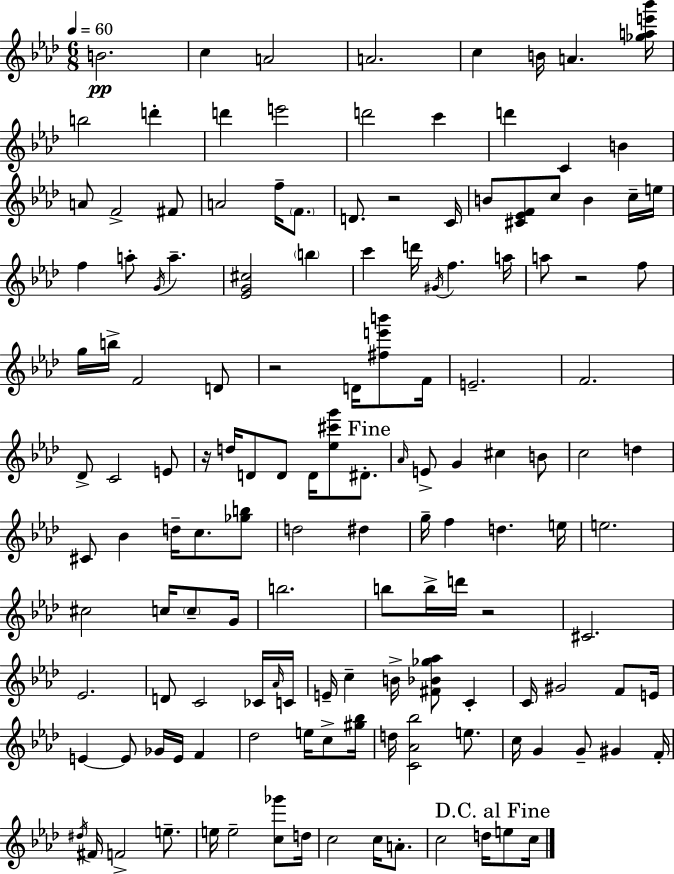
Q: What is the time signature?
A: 6/8